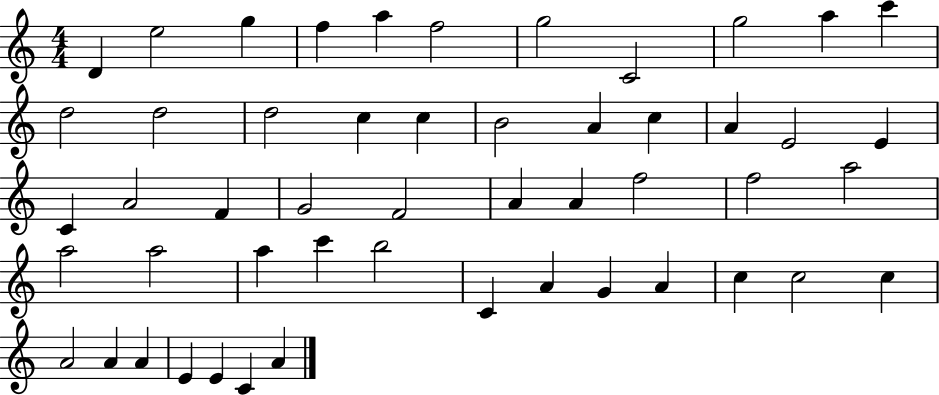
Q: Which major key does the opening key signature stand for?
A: C major